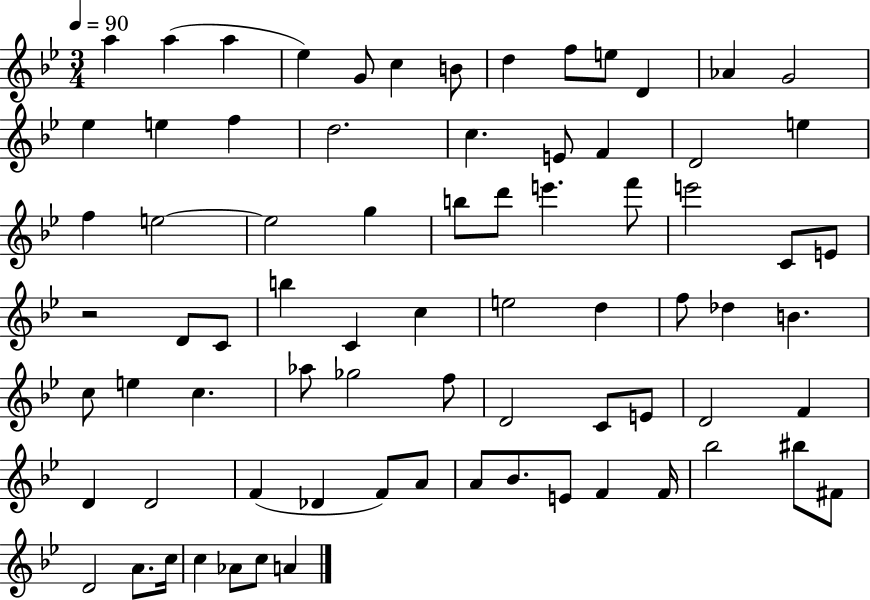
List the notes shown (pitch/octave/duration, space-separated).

A5/q A5/q A5/q Eb5/q G4/e C5/q B4/e D5/q F5/e E5/e D4/q Ab4/q G4/h Eb5/q E5/q F5/q D5/h. C5/q. E4/e F4/q D4/h E5/q F5/q E5/h E5/h G5/q B5/e D6/e E6/q. F6/e E6/h C4/e E4/e R/h D4/e C4/e B5/q C4/q C5/q E5/h D5/q F5/e Db5/q B4/q. C5/e E5/q C5/q. Ab5/e Gb5/h F5/e D4/h C4/e E4/e D4/h F4/q D4/q D4/h F4/q Db4/q F4/e A4/e A4/e Bb4/e. E4/e F4/q F4/s Bb5/h B#5/e F#4/e D4/h A4/e. C5/s C5/q Ab4/e C5/e A4/q